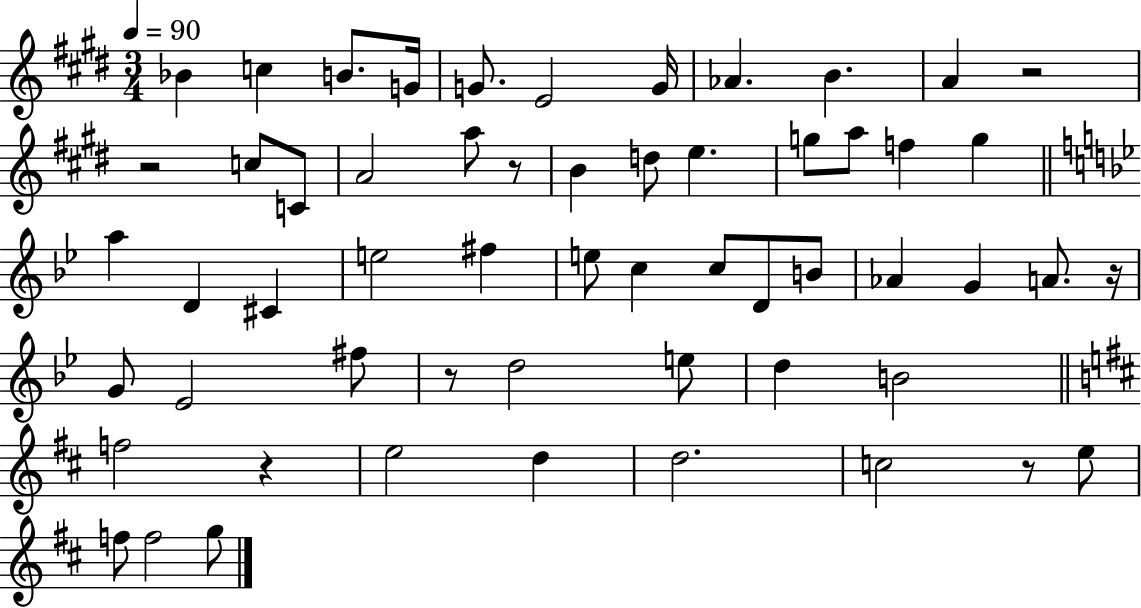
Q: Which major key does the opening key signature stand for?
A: E major